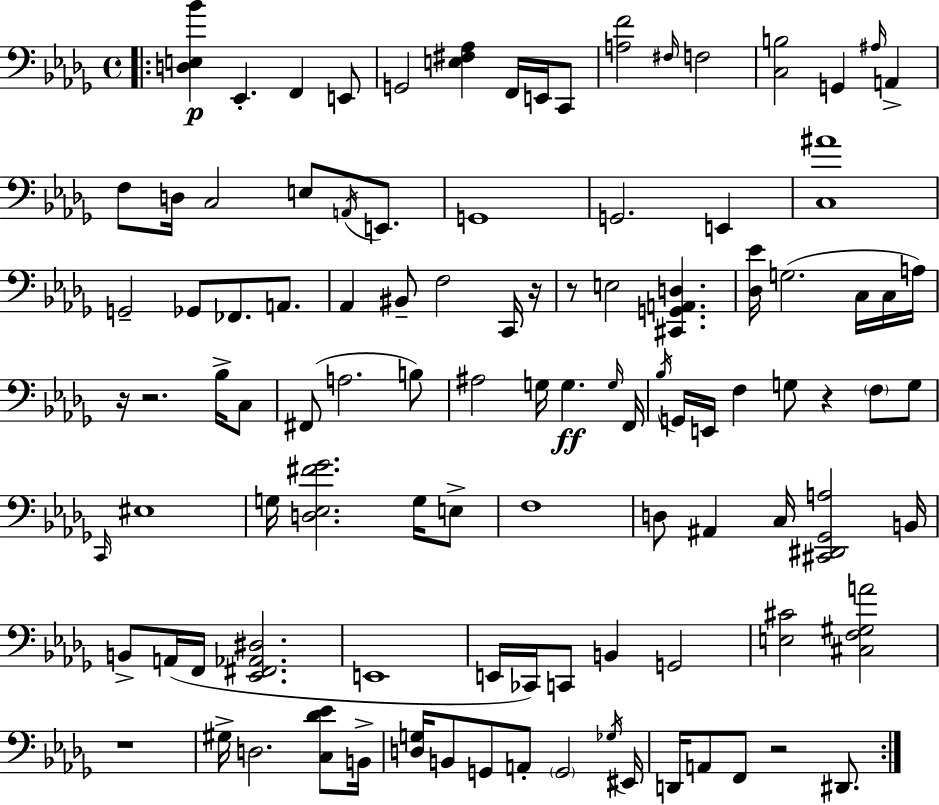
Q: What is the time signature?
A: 4/4